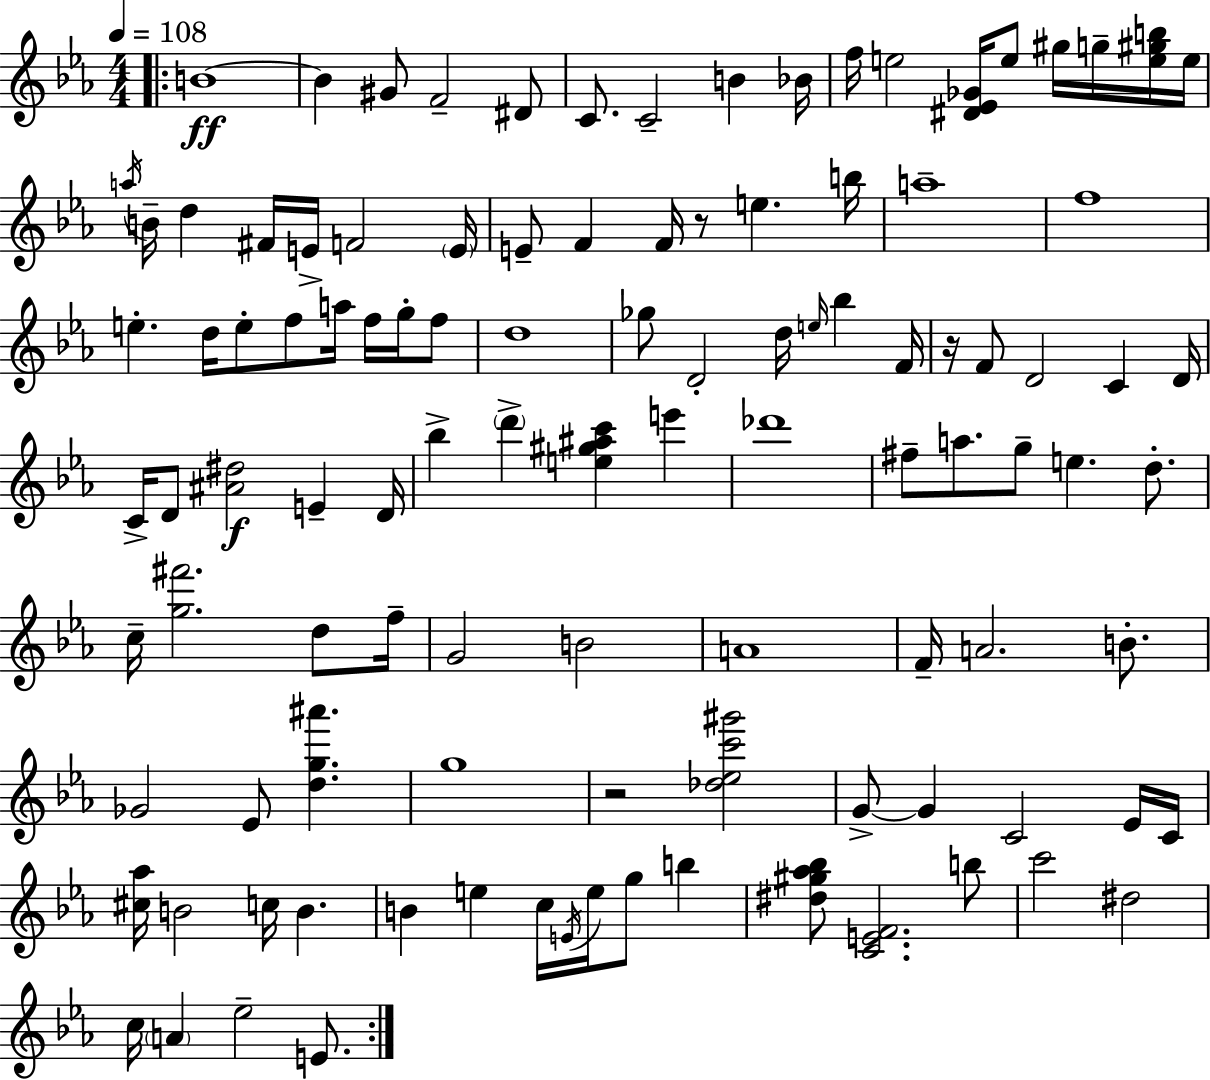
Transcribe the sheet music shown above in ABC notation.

X:1
T:
M:4/4
L:1/8
Q:1/4=108
K:Cm
|: !ff!=B8- | =B2 ^G !tenuto!F4 ^D | C3/2 !tenuto!C4 =B2 _B/2 | f/2 =e4 [^D_E_G]/2 =e ^g/2 !tenuto!=g/2 [=e^g=b]/2 =e/2 |
{/=a/2} !tenuto!=B/2 d2 ^F/2 !accent!=E/2 =F4 =E/2 | !tenuto!=E F2 F/2 z =e3 =b/2 | !tenuto!=a8 | f8 |
.=e3 d/2 .=e f =a/2 f/2 .g/2 f | d8 | _g .D4 d/2 {=e/2} b2 F/2 | z/2 F D4 C2 D/2 |
!accent!C/2 D !f![^A^d]4 !tenuto!=E2 =D/2 | !accent!b2 !accent!d'2 [=e^g^ac']2 =e'2 | _d'8 | !tenuto!^f =a3/2 !tenuto!g =e3 .d3/2 |
!tenuto!c/2 [g^f']6 d !tenuto!=f/2 | G4 =B4 | =A8 | !tenuto!F/2 =A6 .=B3/2 |
_G4 E [d=g^a']3 | g8 | z4 [_dec'^g']4 | !accent!G- G2 C4 E/2 C/2 |
[^ca]/2 =B4 =c/2 =B3 | =B2 =e2 c/2 {/=E/2} =e/2 g =b2 | [^d^gab] [C=EF]6 =b | c'4 ^d4 |
c/2 =A2 !tenuto!e4 =E3/2 :|